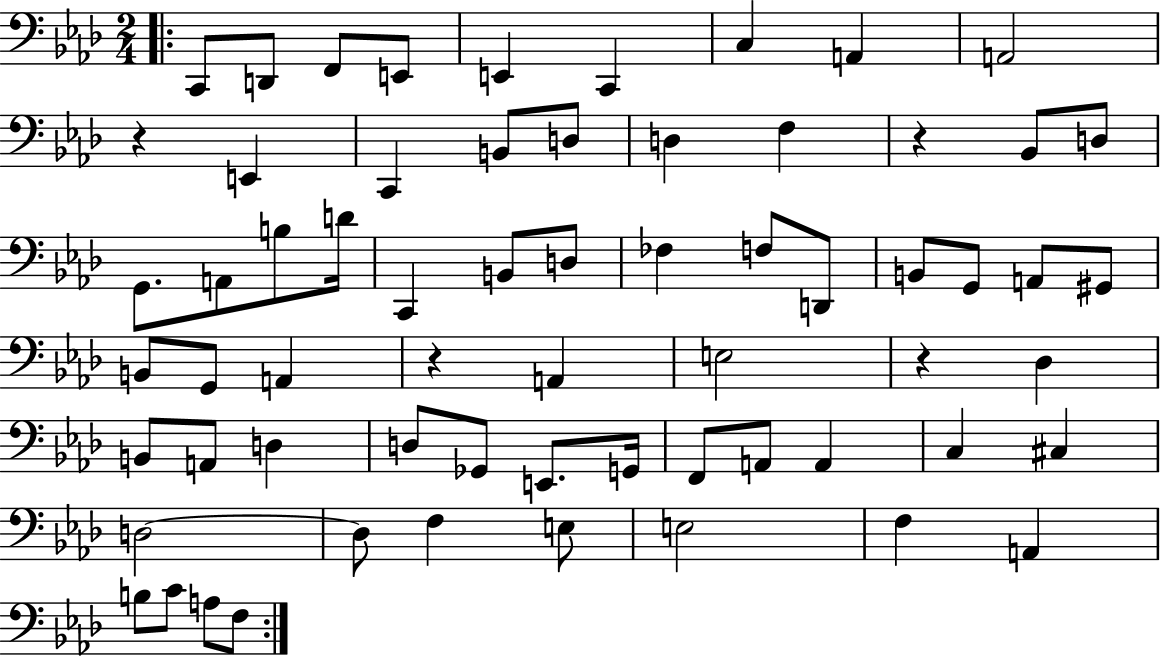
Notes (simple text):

C2/e D2/e F2/e E2/e E2/q C2/q C3/q A2/q A2/h R/q E2/q C2/q B2/e D3/e D3/q F3/q R/q Bb2/e D3/e G2/e. A2/e B3/e D4/s C2/q B2/e D3/e Fb3/q F3/e D2/e B2/e G2/e A2/e G#2/e B2/e G2/e A2/q R/q A2/q E3/h R/q Db3/q B2/e A2/e D3/q D3/e Gb2/e E2/e. G2/s F2/e A2/e A2/q C3/q C#3/q D3/h D3/e F3/q E3/e E3/h F3/q A2/q B3/e C4/e A3/e F3/e